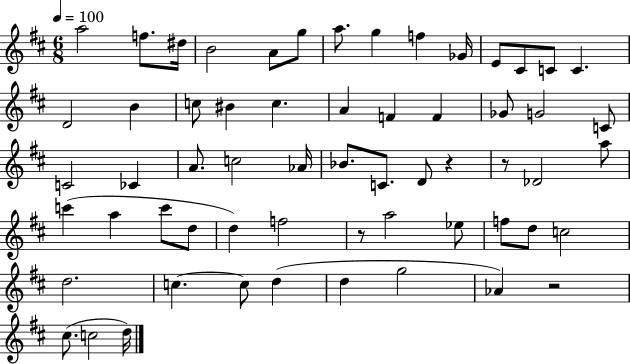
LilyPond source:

{
  \clef treble
  \numericTimeSignature
  \time 6/8
  \key d \major
  \tempo 4 = 100
  a''2 f''8. dis''16 | b'2 a'8 g''8 | a''8. g''4 f''4 ges'16 | e'8 cis'8 c'8 c'4. | \break d'2 b'4 | c''8 bis'4 c''4. | a'4 f'4 f'4 | ges'8 g'2 c'8 | \break c'2 ces'4 | a'8. c''2 aes'16 | bes'8. c'8. d'8 r4 | r8 des'2 a''8 | \break c'''4( a''4 c'''8 d''8 | d''4) f''2 | r8 a''2 ees''8 | f''8 d''8 c''2 | \break d''2. | c''4.~ c''8 d''4( | d''4 g''2 | aes'4) r2 | \break cis''8.( c''2 d''16) | \bar "|."
}